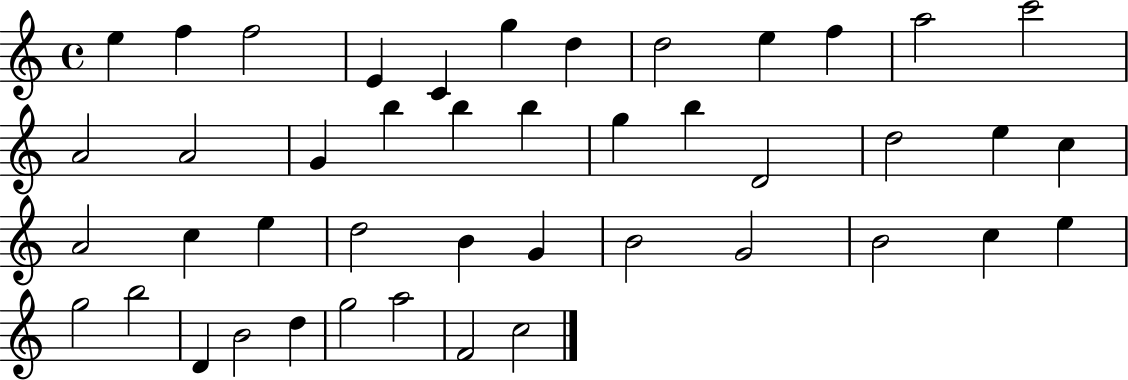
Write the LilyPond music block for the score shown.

{
  \clef treble
  \time 4/4
  \defaultTimeSignature
  \key c \major
  e''4 f''4 f''2 | e'4 c'4 g''4 d''4 | d''2 e''4 f''4 | a''2 c'''2 | \break a'2 a'2 | g'4 b''4 b''4 b''4 | g''4 b''4 d'2 | d''2 e''4 c''4 | \break a'2 c''4 e''4 | d''2 b'4 g'4 | b'2 g'2 | b'2 c''4 e''4 | \break g''2 b''2 | d'4 b'2 d''4 | g''2 a''2 | f'2 c''2 | \break \bar "|."
}